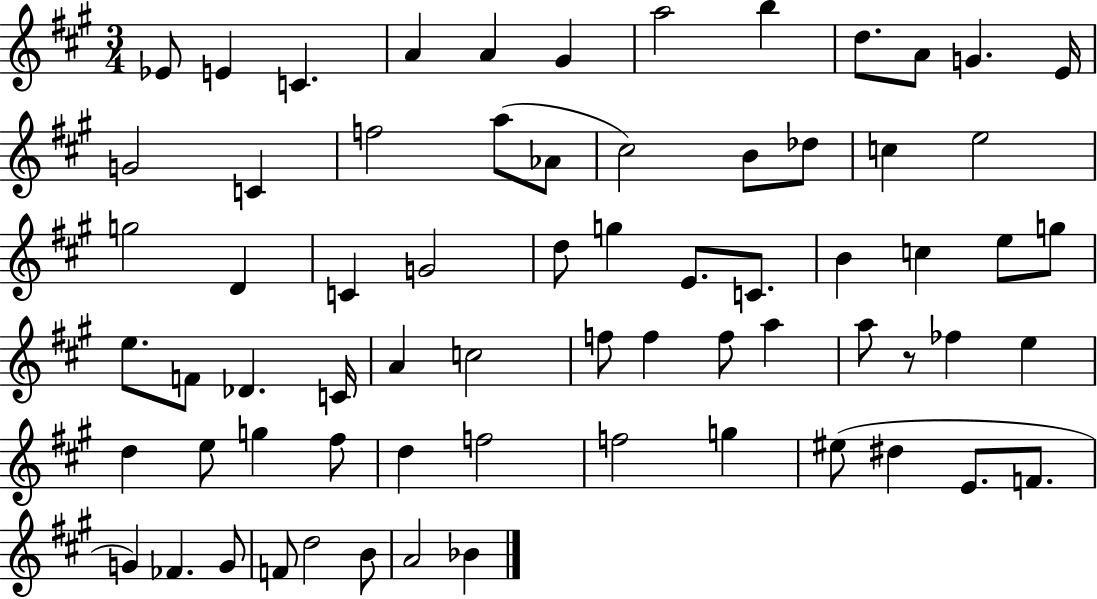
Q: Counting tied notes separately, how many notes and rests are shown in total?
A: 68